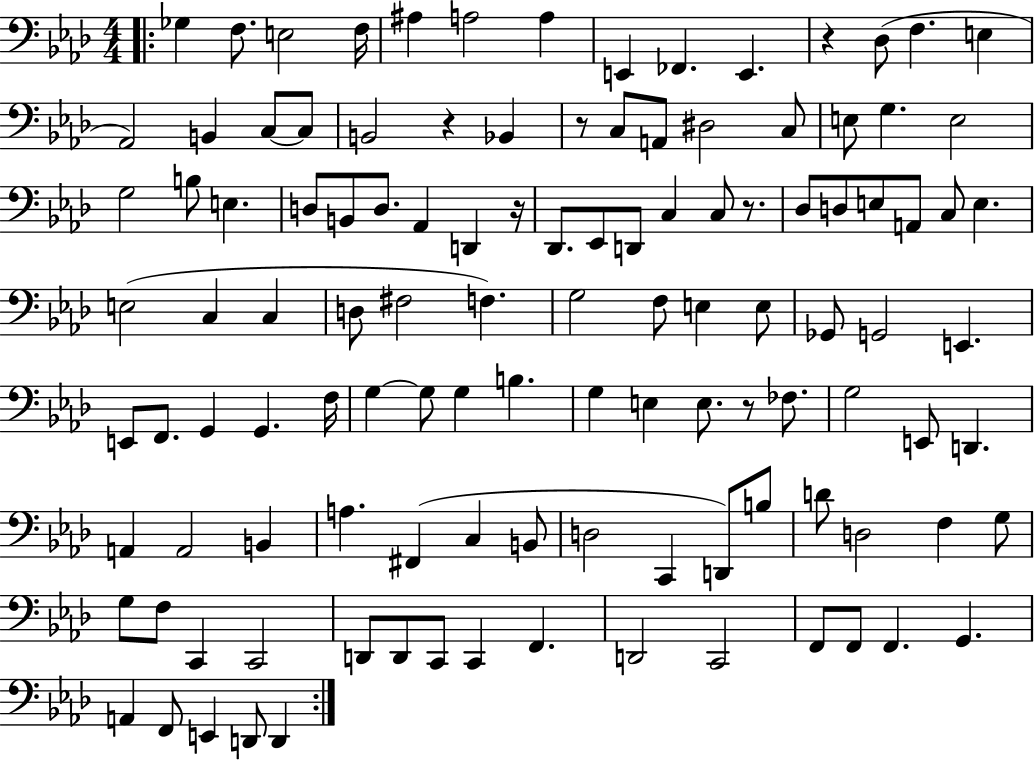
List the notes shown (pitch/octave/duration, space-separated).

Gb3/q F3/e. E3/h F3/s A#3/q A3/h A3/q E2/q Fb2/q. E2/q. R/q Db3/e F3/q. E3/q Ab2/h B2/q C3/e C3/e B2/h R/q Bb2/q R/e C3/e A2/e D#3/h C3/e E3/e G3/q. E3/h G3/h B3/e E3/q. D3/e B2/e D3/e. Ab2/q D2/q R/s Db2/e. Eb2/e D2/e C3/q C3/e R/e. Db3/e D3/e E3/e A2/e C3/e E3/q. E3/h C3/q C3/q D3/e F#3/h F3/q. G3/h F3/e E3/q E3/e Gb2/e G2/h E2/q. E2/e F2/e. G2/q G2/q. F3/s G3/q G3/e G3/q B3/q. G3/q E3/q E3/e. R/e Fb3/e. G3/h E2/e D2/q. A2/q A2/h B2/q A3/q. F#2/q C3/q B2/e D3/h C2/q D2/e B3/e D4/e D3/h F3/q G3/e G3/e F3/e C2/q C2/h D2/e D2/e C2/e C2/q F2/q. D2/h C2/h F2/e F2/e F2/q. G2/q. A2/q F2/e E2/q D2/e D2/q